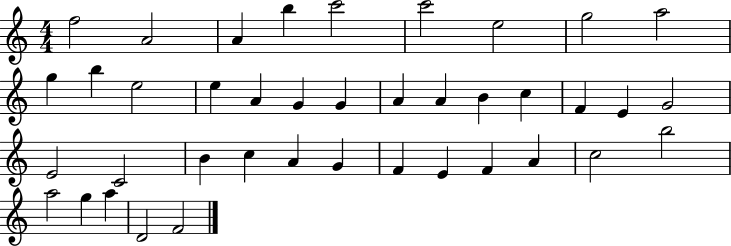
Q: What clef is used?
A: treble